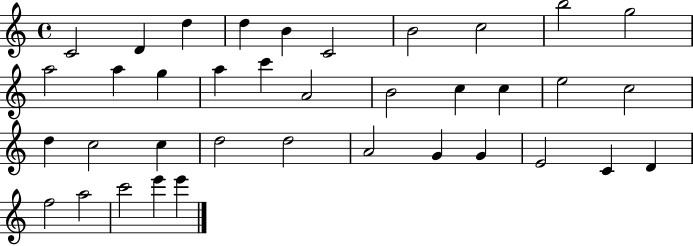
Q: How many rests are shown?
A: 0